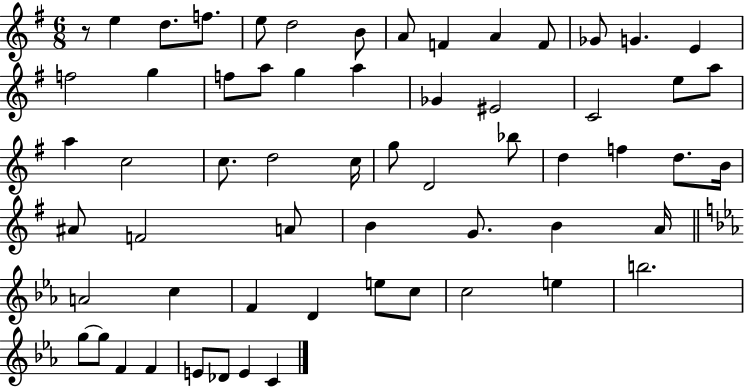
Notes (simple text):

R/e E5/q D5/e. F5/e. E5/e D5/h B4/e A4/e F4/q A4/q F4/e Gb4/e G4/q. E4/q F5/h G5/q F5/e A5/e G5/q A5/q Gb4/q E#4/h C4/h E5/e A5/e A5/q C5/h C5/e. D5/h C5/s G5/e D4/h Bb5/e D5/q F5/q D5/e. B4/s A#4/e F4/h A4/e B4/q G4/e. B4/q A4/s A4/h C5/q F4/q D4/q E5/e C5/e C5/h E5/q B5/h. G5/e G5/e F4/q F4/q E4/e Db4/e E4/q C4/q